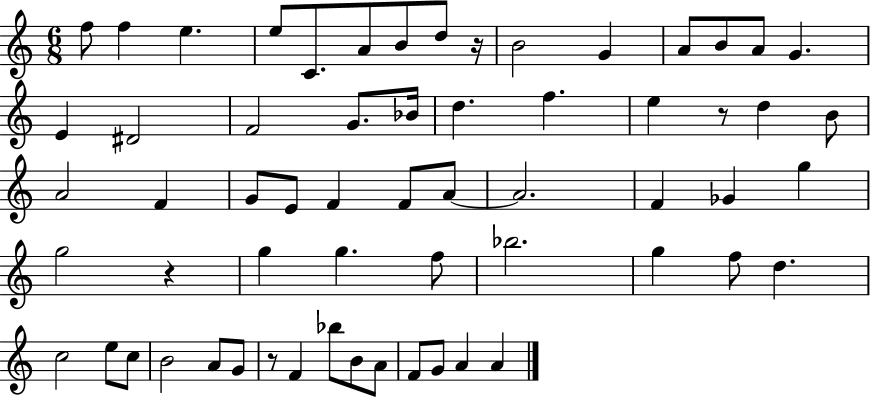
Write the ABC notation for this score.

X:1
T:
M:6/8
L:1/8
K:C
f f2 e3 | e C3/2 A B d z/2 | B4 G2 | A B A G3 |
E2 ^D4 | F4 G3/2 _B/2 | d3 f3 | e2 z d2 B |
A4 F2 | G E F2 F A- | A6 | F2 _G2 =g2 |
g4 z2 | g2 g3 f | _b6 | g2 f d3 |
c4 e c | B4 A G | z F2 _b =B A | F G A2 A2 |]